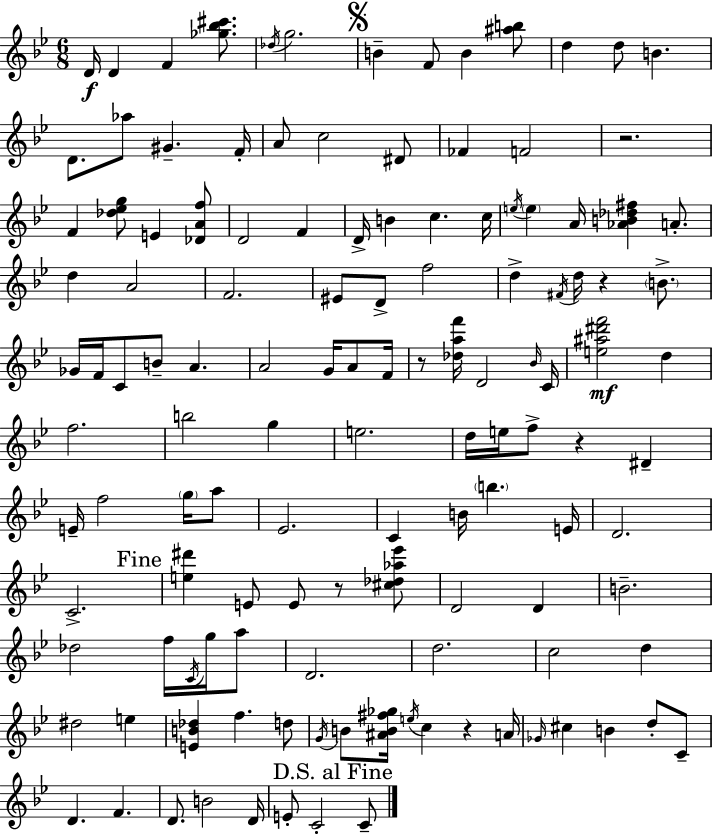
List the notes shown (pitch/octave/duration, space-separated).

D4/s D4/q F4/q [Gb5,Bb5,C#6]/e. {Db5/s} G5/h. B4/q F4/e B4/q [A#5,B5]/e D5/q D5/e B4/q. D4/e. Ab5/e G#4/q. F4/s A4/e C5/h D#4/e Fb4/q F4/h R/h. F4/q [Db5,Eb5,G5]/e E4/q [Db4,A4,F5]/e D4/h F4/q D4/s B4/q C5/q. C5/s {E5/s} E5/q A4/s [Ab4,B4,Db5,F#5]/q A4/e. D5/q A4/h F4/h. E#4/e D4/e F5/h D5/q {F#4/s} D5/s R/q B4/e. Gb4/s F4/s C4/e B4/e A4/q. A4/h G4/s A4/e F4/s R/e [Db5,A5,F6]/s D4/h {Bb4/s} C4/s [E5,A#5,D#6,F6]/h D5/q F5/h. B5/h G5/q E5/h. D5/s E5/s F5/e R/q D#4/q E4/s F5/h G5/s A5/e Eb4/h. C4/q B4/s B5/q. E4/s D4/h. C4/h. [E5,D#6]/q E4/e E4/e R/e [C#5,Db5,Ab5,Eb6]/e D4/h D4/q B4/h. Db5/h F5/s {C4/s} G5/s A5/e D4/h. D5/h. C5/h D5/q D#5/h E5/q [E4,B4,Db5]/q F5/q. D5/e {G4/s} B4/e [A#4,B4,F#5,Gb5]/s {E5/s} C5/q R/q A4/s {Gb4/s} C#5/q B4/q D5/e C4/e D4/q. F4/q. D4/e. B4/h D4/s E4/e C4/h C4/e